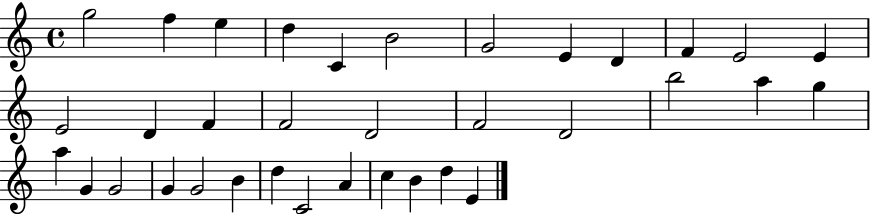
G5/h F5/q E5/q D5/q C4/q B4/h G4/h E4/q D4/q F4/q E4/h E4/q E4/h D4/q F4/q F4/h D4/h F4/h D4/h B5/h A5/q G5/q A5/q G4/q G4/h G4/q G4/h B4/q D5/q C4/h A4/q C5/q B4/q D5/q E4/q